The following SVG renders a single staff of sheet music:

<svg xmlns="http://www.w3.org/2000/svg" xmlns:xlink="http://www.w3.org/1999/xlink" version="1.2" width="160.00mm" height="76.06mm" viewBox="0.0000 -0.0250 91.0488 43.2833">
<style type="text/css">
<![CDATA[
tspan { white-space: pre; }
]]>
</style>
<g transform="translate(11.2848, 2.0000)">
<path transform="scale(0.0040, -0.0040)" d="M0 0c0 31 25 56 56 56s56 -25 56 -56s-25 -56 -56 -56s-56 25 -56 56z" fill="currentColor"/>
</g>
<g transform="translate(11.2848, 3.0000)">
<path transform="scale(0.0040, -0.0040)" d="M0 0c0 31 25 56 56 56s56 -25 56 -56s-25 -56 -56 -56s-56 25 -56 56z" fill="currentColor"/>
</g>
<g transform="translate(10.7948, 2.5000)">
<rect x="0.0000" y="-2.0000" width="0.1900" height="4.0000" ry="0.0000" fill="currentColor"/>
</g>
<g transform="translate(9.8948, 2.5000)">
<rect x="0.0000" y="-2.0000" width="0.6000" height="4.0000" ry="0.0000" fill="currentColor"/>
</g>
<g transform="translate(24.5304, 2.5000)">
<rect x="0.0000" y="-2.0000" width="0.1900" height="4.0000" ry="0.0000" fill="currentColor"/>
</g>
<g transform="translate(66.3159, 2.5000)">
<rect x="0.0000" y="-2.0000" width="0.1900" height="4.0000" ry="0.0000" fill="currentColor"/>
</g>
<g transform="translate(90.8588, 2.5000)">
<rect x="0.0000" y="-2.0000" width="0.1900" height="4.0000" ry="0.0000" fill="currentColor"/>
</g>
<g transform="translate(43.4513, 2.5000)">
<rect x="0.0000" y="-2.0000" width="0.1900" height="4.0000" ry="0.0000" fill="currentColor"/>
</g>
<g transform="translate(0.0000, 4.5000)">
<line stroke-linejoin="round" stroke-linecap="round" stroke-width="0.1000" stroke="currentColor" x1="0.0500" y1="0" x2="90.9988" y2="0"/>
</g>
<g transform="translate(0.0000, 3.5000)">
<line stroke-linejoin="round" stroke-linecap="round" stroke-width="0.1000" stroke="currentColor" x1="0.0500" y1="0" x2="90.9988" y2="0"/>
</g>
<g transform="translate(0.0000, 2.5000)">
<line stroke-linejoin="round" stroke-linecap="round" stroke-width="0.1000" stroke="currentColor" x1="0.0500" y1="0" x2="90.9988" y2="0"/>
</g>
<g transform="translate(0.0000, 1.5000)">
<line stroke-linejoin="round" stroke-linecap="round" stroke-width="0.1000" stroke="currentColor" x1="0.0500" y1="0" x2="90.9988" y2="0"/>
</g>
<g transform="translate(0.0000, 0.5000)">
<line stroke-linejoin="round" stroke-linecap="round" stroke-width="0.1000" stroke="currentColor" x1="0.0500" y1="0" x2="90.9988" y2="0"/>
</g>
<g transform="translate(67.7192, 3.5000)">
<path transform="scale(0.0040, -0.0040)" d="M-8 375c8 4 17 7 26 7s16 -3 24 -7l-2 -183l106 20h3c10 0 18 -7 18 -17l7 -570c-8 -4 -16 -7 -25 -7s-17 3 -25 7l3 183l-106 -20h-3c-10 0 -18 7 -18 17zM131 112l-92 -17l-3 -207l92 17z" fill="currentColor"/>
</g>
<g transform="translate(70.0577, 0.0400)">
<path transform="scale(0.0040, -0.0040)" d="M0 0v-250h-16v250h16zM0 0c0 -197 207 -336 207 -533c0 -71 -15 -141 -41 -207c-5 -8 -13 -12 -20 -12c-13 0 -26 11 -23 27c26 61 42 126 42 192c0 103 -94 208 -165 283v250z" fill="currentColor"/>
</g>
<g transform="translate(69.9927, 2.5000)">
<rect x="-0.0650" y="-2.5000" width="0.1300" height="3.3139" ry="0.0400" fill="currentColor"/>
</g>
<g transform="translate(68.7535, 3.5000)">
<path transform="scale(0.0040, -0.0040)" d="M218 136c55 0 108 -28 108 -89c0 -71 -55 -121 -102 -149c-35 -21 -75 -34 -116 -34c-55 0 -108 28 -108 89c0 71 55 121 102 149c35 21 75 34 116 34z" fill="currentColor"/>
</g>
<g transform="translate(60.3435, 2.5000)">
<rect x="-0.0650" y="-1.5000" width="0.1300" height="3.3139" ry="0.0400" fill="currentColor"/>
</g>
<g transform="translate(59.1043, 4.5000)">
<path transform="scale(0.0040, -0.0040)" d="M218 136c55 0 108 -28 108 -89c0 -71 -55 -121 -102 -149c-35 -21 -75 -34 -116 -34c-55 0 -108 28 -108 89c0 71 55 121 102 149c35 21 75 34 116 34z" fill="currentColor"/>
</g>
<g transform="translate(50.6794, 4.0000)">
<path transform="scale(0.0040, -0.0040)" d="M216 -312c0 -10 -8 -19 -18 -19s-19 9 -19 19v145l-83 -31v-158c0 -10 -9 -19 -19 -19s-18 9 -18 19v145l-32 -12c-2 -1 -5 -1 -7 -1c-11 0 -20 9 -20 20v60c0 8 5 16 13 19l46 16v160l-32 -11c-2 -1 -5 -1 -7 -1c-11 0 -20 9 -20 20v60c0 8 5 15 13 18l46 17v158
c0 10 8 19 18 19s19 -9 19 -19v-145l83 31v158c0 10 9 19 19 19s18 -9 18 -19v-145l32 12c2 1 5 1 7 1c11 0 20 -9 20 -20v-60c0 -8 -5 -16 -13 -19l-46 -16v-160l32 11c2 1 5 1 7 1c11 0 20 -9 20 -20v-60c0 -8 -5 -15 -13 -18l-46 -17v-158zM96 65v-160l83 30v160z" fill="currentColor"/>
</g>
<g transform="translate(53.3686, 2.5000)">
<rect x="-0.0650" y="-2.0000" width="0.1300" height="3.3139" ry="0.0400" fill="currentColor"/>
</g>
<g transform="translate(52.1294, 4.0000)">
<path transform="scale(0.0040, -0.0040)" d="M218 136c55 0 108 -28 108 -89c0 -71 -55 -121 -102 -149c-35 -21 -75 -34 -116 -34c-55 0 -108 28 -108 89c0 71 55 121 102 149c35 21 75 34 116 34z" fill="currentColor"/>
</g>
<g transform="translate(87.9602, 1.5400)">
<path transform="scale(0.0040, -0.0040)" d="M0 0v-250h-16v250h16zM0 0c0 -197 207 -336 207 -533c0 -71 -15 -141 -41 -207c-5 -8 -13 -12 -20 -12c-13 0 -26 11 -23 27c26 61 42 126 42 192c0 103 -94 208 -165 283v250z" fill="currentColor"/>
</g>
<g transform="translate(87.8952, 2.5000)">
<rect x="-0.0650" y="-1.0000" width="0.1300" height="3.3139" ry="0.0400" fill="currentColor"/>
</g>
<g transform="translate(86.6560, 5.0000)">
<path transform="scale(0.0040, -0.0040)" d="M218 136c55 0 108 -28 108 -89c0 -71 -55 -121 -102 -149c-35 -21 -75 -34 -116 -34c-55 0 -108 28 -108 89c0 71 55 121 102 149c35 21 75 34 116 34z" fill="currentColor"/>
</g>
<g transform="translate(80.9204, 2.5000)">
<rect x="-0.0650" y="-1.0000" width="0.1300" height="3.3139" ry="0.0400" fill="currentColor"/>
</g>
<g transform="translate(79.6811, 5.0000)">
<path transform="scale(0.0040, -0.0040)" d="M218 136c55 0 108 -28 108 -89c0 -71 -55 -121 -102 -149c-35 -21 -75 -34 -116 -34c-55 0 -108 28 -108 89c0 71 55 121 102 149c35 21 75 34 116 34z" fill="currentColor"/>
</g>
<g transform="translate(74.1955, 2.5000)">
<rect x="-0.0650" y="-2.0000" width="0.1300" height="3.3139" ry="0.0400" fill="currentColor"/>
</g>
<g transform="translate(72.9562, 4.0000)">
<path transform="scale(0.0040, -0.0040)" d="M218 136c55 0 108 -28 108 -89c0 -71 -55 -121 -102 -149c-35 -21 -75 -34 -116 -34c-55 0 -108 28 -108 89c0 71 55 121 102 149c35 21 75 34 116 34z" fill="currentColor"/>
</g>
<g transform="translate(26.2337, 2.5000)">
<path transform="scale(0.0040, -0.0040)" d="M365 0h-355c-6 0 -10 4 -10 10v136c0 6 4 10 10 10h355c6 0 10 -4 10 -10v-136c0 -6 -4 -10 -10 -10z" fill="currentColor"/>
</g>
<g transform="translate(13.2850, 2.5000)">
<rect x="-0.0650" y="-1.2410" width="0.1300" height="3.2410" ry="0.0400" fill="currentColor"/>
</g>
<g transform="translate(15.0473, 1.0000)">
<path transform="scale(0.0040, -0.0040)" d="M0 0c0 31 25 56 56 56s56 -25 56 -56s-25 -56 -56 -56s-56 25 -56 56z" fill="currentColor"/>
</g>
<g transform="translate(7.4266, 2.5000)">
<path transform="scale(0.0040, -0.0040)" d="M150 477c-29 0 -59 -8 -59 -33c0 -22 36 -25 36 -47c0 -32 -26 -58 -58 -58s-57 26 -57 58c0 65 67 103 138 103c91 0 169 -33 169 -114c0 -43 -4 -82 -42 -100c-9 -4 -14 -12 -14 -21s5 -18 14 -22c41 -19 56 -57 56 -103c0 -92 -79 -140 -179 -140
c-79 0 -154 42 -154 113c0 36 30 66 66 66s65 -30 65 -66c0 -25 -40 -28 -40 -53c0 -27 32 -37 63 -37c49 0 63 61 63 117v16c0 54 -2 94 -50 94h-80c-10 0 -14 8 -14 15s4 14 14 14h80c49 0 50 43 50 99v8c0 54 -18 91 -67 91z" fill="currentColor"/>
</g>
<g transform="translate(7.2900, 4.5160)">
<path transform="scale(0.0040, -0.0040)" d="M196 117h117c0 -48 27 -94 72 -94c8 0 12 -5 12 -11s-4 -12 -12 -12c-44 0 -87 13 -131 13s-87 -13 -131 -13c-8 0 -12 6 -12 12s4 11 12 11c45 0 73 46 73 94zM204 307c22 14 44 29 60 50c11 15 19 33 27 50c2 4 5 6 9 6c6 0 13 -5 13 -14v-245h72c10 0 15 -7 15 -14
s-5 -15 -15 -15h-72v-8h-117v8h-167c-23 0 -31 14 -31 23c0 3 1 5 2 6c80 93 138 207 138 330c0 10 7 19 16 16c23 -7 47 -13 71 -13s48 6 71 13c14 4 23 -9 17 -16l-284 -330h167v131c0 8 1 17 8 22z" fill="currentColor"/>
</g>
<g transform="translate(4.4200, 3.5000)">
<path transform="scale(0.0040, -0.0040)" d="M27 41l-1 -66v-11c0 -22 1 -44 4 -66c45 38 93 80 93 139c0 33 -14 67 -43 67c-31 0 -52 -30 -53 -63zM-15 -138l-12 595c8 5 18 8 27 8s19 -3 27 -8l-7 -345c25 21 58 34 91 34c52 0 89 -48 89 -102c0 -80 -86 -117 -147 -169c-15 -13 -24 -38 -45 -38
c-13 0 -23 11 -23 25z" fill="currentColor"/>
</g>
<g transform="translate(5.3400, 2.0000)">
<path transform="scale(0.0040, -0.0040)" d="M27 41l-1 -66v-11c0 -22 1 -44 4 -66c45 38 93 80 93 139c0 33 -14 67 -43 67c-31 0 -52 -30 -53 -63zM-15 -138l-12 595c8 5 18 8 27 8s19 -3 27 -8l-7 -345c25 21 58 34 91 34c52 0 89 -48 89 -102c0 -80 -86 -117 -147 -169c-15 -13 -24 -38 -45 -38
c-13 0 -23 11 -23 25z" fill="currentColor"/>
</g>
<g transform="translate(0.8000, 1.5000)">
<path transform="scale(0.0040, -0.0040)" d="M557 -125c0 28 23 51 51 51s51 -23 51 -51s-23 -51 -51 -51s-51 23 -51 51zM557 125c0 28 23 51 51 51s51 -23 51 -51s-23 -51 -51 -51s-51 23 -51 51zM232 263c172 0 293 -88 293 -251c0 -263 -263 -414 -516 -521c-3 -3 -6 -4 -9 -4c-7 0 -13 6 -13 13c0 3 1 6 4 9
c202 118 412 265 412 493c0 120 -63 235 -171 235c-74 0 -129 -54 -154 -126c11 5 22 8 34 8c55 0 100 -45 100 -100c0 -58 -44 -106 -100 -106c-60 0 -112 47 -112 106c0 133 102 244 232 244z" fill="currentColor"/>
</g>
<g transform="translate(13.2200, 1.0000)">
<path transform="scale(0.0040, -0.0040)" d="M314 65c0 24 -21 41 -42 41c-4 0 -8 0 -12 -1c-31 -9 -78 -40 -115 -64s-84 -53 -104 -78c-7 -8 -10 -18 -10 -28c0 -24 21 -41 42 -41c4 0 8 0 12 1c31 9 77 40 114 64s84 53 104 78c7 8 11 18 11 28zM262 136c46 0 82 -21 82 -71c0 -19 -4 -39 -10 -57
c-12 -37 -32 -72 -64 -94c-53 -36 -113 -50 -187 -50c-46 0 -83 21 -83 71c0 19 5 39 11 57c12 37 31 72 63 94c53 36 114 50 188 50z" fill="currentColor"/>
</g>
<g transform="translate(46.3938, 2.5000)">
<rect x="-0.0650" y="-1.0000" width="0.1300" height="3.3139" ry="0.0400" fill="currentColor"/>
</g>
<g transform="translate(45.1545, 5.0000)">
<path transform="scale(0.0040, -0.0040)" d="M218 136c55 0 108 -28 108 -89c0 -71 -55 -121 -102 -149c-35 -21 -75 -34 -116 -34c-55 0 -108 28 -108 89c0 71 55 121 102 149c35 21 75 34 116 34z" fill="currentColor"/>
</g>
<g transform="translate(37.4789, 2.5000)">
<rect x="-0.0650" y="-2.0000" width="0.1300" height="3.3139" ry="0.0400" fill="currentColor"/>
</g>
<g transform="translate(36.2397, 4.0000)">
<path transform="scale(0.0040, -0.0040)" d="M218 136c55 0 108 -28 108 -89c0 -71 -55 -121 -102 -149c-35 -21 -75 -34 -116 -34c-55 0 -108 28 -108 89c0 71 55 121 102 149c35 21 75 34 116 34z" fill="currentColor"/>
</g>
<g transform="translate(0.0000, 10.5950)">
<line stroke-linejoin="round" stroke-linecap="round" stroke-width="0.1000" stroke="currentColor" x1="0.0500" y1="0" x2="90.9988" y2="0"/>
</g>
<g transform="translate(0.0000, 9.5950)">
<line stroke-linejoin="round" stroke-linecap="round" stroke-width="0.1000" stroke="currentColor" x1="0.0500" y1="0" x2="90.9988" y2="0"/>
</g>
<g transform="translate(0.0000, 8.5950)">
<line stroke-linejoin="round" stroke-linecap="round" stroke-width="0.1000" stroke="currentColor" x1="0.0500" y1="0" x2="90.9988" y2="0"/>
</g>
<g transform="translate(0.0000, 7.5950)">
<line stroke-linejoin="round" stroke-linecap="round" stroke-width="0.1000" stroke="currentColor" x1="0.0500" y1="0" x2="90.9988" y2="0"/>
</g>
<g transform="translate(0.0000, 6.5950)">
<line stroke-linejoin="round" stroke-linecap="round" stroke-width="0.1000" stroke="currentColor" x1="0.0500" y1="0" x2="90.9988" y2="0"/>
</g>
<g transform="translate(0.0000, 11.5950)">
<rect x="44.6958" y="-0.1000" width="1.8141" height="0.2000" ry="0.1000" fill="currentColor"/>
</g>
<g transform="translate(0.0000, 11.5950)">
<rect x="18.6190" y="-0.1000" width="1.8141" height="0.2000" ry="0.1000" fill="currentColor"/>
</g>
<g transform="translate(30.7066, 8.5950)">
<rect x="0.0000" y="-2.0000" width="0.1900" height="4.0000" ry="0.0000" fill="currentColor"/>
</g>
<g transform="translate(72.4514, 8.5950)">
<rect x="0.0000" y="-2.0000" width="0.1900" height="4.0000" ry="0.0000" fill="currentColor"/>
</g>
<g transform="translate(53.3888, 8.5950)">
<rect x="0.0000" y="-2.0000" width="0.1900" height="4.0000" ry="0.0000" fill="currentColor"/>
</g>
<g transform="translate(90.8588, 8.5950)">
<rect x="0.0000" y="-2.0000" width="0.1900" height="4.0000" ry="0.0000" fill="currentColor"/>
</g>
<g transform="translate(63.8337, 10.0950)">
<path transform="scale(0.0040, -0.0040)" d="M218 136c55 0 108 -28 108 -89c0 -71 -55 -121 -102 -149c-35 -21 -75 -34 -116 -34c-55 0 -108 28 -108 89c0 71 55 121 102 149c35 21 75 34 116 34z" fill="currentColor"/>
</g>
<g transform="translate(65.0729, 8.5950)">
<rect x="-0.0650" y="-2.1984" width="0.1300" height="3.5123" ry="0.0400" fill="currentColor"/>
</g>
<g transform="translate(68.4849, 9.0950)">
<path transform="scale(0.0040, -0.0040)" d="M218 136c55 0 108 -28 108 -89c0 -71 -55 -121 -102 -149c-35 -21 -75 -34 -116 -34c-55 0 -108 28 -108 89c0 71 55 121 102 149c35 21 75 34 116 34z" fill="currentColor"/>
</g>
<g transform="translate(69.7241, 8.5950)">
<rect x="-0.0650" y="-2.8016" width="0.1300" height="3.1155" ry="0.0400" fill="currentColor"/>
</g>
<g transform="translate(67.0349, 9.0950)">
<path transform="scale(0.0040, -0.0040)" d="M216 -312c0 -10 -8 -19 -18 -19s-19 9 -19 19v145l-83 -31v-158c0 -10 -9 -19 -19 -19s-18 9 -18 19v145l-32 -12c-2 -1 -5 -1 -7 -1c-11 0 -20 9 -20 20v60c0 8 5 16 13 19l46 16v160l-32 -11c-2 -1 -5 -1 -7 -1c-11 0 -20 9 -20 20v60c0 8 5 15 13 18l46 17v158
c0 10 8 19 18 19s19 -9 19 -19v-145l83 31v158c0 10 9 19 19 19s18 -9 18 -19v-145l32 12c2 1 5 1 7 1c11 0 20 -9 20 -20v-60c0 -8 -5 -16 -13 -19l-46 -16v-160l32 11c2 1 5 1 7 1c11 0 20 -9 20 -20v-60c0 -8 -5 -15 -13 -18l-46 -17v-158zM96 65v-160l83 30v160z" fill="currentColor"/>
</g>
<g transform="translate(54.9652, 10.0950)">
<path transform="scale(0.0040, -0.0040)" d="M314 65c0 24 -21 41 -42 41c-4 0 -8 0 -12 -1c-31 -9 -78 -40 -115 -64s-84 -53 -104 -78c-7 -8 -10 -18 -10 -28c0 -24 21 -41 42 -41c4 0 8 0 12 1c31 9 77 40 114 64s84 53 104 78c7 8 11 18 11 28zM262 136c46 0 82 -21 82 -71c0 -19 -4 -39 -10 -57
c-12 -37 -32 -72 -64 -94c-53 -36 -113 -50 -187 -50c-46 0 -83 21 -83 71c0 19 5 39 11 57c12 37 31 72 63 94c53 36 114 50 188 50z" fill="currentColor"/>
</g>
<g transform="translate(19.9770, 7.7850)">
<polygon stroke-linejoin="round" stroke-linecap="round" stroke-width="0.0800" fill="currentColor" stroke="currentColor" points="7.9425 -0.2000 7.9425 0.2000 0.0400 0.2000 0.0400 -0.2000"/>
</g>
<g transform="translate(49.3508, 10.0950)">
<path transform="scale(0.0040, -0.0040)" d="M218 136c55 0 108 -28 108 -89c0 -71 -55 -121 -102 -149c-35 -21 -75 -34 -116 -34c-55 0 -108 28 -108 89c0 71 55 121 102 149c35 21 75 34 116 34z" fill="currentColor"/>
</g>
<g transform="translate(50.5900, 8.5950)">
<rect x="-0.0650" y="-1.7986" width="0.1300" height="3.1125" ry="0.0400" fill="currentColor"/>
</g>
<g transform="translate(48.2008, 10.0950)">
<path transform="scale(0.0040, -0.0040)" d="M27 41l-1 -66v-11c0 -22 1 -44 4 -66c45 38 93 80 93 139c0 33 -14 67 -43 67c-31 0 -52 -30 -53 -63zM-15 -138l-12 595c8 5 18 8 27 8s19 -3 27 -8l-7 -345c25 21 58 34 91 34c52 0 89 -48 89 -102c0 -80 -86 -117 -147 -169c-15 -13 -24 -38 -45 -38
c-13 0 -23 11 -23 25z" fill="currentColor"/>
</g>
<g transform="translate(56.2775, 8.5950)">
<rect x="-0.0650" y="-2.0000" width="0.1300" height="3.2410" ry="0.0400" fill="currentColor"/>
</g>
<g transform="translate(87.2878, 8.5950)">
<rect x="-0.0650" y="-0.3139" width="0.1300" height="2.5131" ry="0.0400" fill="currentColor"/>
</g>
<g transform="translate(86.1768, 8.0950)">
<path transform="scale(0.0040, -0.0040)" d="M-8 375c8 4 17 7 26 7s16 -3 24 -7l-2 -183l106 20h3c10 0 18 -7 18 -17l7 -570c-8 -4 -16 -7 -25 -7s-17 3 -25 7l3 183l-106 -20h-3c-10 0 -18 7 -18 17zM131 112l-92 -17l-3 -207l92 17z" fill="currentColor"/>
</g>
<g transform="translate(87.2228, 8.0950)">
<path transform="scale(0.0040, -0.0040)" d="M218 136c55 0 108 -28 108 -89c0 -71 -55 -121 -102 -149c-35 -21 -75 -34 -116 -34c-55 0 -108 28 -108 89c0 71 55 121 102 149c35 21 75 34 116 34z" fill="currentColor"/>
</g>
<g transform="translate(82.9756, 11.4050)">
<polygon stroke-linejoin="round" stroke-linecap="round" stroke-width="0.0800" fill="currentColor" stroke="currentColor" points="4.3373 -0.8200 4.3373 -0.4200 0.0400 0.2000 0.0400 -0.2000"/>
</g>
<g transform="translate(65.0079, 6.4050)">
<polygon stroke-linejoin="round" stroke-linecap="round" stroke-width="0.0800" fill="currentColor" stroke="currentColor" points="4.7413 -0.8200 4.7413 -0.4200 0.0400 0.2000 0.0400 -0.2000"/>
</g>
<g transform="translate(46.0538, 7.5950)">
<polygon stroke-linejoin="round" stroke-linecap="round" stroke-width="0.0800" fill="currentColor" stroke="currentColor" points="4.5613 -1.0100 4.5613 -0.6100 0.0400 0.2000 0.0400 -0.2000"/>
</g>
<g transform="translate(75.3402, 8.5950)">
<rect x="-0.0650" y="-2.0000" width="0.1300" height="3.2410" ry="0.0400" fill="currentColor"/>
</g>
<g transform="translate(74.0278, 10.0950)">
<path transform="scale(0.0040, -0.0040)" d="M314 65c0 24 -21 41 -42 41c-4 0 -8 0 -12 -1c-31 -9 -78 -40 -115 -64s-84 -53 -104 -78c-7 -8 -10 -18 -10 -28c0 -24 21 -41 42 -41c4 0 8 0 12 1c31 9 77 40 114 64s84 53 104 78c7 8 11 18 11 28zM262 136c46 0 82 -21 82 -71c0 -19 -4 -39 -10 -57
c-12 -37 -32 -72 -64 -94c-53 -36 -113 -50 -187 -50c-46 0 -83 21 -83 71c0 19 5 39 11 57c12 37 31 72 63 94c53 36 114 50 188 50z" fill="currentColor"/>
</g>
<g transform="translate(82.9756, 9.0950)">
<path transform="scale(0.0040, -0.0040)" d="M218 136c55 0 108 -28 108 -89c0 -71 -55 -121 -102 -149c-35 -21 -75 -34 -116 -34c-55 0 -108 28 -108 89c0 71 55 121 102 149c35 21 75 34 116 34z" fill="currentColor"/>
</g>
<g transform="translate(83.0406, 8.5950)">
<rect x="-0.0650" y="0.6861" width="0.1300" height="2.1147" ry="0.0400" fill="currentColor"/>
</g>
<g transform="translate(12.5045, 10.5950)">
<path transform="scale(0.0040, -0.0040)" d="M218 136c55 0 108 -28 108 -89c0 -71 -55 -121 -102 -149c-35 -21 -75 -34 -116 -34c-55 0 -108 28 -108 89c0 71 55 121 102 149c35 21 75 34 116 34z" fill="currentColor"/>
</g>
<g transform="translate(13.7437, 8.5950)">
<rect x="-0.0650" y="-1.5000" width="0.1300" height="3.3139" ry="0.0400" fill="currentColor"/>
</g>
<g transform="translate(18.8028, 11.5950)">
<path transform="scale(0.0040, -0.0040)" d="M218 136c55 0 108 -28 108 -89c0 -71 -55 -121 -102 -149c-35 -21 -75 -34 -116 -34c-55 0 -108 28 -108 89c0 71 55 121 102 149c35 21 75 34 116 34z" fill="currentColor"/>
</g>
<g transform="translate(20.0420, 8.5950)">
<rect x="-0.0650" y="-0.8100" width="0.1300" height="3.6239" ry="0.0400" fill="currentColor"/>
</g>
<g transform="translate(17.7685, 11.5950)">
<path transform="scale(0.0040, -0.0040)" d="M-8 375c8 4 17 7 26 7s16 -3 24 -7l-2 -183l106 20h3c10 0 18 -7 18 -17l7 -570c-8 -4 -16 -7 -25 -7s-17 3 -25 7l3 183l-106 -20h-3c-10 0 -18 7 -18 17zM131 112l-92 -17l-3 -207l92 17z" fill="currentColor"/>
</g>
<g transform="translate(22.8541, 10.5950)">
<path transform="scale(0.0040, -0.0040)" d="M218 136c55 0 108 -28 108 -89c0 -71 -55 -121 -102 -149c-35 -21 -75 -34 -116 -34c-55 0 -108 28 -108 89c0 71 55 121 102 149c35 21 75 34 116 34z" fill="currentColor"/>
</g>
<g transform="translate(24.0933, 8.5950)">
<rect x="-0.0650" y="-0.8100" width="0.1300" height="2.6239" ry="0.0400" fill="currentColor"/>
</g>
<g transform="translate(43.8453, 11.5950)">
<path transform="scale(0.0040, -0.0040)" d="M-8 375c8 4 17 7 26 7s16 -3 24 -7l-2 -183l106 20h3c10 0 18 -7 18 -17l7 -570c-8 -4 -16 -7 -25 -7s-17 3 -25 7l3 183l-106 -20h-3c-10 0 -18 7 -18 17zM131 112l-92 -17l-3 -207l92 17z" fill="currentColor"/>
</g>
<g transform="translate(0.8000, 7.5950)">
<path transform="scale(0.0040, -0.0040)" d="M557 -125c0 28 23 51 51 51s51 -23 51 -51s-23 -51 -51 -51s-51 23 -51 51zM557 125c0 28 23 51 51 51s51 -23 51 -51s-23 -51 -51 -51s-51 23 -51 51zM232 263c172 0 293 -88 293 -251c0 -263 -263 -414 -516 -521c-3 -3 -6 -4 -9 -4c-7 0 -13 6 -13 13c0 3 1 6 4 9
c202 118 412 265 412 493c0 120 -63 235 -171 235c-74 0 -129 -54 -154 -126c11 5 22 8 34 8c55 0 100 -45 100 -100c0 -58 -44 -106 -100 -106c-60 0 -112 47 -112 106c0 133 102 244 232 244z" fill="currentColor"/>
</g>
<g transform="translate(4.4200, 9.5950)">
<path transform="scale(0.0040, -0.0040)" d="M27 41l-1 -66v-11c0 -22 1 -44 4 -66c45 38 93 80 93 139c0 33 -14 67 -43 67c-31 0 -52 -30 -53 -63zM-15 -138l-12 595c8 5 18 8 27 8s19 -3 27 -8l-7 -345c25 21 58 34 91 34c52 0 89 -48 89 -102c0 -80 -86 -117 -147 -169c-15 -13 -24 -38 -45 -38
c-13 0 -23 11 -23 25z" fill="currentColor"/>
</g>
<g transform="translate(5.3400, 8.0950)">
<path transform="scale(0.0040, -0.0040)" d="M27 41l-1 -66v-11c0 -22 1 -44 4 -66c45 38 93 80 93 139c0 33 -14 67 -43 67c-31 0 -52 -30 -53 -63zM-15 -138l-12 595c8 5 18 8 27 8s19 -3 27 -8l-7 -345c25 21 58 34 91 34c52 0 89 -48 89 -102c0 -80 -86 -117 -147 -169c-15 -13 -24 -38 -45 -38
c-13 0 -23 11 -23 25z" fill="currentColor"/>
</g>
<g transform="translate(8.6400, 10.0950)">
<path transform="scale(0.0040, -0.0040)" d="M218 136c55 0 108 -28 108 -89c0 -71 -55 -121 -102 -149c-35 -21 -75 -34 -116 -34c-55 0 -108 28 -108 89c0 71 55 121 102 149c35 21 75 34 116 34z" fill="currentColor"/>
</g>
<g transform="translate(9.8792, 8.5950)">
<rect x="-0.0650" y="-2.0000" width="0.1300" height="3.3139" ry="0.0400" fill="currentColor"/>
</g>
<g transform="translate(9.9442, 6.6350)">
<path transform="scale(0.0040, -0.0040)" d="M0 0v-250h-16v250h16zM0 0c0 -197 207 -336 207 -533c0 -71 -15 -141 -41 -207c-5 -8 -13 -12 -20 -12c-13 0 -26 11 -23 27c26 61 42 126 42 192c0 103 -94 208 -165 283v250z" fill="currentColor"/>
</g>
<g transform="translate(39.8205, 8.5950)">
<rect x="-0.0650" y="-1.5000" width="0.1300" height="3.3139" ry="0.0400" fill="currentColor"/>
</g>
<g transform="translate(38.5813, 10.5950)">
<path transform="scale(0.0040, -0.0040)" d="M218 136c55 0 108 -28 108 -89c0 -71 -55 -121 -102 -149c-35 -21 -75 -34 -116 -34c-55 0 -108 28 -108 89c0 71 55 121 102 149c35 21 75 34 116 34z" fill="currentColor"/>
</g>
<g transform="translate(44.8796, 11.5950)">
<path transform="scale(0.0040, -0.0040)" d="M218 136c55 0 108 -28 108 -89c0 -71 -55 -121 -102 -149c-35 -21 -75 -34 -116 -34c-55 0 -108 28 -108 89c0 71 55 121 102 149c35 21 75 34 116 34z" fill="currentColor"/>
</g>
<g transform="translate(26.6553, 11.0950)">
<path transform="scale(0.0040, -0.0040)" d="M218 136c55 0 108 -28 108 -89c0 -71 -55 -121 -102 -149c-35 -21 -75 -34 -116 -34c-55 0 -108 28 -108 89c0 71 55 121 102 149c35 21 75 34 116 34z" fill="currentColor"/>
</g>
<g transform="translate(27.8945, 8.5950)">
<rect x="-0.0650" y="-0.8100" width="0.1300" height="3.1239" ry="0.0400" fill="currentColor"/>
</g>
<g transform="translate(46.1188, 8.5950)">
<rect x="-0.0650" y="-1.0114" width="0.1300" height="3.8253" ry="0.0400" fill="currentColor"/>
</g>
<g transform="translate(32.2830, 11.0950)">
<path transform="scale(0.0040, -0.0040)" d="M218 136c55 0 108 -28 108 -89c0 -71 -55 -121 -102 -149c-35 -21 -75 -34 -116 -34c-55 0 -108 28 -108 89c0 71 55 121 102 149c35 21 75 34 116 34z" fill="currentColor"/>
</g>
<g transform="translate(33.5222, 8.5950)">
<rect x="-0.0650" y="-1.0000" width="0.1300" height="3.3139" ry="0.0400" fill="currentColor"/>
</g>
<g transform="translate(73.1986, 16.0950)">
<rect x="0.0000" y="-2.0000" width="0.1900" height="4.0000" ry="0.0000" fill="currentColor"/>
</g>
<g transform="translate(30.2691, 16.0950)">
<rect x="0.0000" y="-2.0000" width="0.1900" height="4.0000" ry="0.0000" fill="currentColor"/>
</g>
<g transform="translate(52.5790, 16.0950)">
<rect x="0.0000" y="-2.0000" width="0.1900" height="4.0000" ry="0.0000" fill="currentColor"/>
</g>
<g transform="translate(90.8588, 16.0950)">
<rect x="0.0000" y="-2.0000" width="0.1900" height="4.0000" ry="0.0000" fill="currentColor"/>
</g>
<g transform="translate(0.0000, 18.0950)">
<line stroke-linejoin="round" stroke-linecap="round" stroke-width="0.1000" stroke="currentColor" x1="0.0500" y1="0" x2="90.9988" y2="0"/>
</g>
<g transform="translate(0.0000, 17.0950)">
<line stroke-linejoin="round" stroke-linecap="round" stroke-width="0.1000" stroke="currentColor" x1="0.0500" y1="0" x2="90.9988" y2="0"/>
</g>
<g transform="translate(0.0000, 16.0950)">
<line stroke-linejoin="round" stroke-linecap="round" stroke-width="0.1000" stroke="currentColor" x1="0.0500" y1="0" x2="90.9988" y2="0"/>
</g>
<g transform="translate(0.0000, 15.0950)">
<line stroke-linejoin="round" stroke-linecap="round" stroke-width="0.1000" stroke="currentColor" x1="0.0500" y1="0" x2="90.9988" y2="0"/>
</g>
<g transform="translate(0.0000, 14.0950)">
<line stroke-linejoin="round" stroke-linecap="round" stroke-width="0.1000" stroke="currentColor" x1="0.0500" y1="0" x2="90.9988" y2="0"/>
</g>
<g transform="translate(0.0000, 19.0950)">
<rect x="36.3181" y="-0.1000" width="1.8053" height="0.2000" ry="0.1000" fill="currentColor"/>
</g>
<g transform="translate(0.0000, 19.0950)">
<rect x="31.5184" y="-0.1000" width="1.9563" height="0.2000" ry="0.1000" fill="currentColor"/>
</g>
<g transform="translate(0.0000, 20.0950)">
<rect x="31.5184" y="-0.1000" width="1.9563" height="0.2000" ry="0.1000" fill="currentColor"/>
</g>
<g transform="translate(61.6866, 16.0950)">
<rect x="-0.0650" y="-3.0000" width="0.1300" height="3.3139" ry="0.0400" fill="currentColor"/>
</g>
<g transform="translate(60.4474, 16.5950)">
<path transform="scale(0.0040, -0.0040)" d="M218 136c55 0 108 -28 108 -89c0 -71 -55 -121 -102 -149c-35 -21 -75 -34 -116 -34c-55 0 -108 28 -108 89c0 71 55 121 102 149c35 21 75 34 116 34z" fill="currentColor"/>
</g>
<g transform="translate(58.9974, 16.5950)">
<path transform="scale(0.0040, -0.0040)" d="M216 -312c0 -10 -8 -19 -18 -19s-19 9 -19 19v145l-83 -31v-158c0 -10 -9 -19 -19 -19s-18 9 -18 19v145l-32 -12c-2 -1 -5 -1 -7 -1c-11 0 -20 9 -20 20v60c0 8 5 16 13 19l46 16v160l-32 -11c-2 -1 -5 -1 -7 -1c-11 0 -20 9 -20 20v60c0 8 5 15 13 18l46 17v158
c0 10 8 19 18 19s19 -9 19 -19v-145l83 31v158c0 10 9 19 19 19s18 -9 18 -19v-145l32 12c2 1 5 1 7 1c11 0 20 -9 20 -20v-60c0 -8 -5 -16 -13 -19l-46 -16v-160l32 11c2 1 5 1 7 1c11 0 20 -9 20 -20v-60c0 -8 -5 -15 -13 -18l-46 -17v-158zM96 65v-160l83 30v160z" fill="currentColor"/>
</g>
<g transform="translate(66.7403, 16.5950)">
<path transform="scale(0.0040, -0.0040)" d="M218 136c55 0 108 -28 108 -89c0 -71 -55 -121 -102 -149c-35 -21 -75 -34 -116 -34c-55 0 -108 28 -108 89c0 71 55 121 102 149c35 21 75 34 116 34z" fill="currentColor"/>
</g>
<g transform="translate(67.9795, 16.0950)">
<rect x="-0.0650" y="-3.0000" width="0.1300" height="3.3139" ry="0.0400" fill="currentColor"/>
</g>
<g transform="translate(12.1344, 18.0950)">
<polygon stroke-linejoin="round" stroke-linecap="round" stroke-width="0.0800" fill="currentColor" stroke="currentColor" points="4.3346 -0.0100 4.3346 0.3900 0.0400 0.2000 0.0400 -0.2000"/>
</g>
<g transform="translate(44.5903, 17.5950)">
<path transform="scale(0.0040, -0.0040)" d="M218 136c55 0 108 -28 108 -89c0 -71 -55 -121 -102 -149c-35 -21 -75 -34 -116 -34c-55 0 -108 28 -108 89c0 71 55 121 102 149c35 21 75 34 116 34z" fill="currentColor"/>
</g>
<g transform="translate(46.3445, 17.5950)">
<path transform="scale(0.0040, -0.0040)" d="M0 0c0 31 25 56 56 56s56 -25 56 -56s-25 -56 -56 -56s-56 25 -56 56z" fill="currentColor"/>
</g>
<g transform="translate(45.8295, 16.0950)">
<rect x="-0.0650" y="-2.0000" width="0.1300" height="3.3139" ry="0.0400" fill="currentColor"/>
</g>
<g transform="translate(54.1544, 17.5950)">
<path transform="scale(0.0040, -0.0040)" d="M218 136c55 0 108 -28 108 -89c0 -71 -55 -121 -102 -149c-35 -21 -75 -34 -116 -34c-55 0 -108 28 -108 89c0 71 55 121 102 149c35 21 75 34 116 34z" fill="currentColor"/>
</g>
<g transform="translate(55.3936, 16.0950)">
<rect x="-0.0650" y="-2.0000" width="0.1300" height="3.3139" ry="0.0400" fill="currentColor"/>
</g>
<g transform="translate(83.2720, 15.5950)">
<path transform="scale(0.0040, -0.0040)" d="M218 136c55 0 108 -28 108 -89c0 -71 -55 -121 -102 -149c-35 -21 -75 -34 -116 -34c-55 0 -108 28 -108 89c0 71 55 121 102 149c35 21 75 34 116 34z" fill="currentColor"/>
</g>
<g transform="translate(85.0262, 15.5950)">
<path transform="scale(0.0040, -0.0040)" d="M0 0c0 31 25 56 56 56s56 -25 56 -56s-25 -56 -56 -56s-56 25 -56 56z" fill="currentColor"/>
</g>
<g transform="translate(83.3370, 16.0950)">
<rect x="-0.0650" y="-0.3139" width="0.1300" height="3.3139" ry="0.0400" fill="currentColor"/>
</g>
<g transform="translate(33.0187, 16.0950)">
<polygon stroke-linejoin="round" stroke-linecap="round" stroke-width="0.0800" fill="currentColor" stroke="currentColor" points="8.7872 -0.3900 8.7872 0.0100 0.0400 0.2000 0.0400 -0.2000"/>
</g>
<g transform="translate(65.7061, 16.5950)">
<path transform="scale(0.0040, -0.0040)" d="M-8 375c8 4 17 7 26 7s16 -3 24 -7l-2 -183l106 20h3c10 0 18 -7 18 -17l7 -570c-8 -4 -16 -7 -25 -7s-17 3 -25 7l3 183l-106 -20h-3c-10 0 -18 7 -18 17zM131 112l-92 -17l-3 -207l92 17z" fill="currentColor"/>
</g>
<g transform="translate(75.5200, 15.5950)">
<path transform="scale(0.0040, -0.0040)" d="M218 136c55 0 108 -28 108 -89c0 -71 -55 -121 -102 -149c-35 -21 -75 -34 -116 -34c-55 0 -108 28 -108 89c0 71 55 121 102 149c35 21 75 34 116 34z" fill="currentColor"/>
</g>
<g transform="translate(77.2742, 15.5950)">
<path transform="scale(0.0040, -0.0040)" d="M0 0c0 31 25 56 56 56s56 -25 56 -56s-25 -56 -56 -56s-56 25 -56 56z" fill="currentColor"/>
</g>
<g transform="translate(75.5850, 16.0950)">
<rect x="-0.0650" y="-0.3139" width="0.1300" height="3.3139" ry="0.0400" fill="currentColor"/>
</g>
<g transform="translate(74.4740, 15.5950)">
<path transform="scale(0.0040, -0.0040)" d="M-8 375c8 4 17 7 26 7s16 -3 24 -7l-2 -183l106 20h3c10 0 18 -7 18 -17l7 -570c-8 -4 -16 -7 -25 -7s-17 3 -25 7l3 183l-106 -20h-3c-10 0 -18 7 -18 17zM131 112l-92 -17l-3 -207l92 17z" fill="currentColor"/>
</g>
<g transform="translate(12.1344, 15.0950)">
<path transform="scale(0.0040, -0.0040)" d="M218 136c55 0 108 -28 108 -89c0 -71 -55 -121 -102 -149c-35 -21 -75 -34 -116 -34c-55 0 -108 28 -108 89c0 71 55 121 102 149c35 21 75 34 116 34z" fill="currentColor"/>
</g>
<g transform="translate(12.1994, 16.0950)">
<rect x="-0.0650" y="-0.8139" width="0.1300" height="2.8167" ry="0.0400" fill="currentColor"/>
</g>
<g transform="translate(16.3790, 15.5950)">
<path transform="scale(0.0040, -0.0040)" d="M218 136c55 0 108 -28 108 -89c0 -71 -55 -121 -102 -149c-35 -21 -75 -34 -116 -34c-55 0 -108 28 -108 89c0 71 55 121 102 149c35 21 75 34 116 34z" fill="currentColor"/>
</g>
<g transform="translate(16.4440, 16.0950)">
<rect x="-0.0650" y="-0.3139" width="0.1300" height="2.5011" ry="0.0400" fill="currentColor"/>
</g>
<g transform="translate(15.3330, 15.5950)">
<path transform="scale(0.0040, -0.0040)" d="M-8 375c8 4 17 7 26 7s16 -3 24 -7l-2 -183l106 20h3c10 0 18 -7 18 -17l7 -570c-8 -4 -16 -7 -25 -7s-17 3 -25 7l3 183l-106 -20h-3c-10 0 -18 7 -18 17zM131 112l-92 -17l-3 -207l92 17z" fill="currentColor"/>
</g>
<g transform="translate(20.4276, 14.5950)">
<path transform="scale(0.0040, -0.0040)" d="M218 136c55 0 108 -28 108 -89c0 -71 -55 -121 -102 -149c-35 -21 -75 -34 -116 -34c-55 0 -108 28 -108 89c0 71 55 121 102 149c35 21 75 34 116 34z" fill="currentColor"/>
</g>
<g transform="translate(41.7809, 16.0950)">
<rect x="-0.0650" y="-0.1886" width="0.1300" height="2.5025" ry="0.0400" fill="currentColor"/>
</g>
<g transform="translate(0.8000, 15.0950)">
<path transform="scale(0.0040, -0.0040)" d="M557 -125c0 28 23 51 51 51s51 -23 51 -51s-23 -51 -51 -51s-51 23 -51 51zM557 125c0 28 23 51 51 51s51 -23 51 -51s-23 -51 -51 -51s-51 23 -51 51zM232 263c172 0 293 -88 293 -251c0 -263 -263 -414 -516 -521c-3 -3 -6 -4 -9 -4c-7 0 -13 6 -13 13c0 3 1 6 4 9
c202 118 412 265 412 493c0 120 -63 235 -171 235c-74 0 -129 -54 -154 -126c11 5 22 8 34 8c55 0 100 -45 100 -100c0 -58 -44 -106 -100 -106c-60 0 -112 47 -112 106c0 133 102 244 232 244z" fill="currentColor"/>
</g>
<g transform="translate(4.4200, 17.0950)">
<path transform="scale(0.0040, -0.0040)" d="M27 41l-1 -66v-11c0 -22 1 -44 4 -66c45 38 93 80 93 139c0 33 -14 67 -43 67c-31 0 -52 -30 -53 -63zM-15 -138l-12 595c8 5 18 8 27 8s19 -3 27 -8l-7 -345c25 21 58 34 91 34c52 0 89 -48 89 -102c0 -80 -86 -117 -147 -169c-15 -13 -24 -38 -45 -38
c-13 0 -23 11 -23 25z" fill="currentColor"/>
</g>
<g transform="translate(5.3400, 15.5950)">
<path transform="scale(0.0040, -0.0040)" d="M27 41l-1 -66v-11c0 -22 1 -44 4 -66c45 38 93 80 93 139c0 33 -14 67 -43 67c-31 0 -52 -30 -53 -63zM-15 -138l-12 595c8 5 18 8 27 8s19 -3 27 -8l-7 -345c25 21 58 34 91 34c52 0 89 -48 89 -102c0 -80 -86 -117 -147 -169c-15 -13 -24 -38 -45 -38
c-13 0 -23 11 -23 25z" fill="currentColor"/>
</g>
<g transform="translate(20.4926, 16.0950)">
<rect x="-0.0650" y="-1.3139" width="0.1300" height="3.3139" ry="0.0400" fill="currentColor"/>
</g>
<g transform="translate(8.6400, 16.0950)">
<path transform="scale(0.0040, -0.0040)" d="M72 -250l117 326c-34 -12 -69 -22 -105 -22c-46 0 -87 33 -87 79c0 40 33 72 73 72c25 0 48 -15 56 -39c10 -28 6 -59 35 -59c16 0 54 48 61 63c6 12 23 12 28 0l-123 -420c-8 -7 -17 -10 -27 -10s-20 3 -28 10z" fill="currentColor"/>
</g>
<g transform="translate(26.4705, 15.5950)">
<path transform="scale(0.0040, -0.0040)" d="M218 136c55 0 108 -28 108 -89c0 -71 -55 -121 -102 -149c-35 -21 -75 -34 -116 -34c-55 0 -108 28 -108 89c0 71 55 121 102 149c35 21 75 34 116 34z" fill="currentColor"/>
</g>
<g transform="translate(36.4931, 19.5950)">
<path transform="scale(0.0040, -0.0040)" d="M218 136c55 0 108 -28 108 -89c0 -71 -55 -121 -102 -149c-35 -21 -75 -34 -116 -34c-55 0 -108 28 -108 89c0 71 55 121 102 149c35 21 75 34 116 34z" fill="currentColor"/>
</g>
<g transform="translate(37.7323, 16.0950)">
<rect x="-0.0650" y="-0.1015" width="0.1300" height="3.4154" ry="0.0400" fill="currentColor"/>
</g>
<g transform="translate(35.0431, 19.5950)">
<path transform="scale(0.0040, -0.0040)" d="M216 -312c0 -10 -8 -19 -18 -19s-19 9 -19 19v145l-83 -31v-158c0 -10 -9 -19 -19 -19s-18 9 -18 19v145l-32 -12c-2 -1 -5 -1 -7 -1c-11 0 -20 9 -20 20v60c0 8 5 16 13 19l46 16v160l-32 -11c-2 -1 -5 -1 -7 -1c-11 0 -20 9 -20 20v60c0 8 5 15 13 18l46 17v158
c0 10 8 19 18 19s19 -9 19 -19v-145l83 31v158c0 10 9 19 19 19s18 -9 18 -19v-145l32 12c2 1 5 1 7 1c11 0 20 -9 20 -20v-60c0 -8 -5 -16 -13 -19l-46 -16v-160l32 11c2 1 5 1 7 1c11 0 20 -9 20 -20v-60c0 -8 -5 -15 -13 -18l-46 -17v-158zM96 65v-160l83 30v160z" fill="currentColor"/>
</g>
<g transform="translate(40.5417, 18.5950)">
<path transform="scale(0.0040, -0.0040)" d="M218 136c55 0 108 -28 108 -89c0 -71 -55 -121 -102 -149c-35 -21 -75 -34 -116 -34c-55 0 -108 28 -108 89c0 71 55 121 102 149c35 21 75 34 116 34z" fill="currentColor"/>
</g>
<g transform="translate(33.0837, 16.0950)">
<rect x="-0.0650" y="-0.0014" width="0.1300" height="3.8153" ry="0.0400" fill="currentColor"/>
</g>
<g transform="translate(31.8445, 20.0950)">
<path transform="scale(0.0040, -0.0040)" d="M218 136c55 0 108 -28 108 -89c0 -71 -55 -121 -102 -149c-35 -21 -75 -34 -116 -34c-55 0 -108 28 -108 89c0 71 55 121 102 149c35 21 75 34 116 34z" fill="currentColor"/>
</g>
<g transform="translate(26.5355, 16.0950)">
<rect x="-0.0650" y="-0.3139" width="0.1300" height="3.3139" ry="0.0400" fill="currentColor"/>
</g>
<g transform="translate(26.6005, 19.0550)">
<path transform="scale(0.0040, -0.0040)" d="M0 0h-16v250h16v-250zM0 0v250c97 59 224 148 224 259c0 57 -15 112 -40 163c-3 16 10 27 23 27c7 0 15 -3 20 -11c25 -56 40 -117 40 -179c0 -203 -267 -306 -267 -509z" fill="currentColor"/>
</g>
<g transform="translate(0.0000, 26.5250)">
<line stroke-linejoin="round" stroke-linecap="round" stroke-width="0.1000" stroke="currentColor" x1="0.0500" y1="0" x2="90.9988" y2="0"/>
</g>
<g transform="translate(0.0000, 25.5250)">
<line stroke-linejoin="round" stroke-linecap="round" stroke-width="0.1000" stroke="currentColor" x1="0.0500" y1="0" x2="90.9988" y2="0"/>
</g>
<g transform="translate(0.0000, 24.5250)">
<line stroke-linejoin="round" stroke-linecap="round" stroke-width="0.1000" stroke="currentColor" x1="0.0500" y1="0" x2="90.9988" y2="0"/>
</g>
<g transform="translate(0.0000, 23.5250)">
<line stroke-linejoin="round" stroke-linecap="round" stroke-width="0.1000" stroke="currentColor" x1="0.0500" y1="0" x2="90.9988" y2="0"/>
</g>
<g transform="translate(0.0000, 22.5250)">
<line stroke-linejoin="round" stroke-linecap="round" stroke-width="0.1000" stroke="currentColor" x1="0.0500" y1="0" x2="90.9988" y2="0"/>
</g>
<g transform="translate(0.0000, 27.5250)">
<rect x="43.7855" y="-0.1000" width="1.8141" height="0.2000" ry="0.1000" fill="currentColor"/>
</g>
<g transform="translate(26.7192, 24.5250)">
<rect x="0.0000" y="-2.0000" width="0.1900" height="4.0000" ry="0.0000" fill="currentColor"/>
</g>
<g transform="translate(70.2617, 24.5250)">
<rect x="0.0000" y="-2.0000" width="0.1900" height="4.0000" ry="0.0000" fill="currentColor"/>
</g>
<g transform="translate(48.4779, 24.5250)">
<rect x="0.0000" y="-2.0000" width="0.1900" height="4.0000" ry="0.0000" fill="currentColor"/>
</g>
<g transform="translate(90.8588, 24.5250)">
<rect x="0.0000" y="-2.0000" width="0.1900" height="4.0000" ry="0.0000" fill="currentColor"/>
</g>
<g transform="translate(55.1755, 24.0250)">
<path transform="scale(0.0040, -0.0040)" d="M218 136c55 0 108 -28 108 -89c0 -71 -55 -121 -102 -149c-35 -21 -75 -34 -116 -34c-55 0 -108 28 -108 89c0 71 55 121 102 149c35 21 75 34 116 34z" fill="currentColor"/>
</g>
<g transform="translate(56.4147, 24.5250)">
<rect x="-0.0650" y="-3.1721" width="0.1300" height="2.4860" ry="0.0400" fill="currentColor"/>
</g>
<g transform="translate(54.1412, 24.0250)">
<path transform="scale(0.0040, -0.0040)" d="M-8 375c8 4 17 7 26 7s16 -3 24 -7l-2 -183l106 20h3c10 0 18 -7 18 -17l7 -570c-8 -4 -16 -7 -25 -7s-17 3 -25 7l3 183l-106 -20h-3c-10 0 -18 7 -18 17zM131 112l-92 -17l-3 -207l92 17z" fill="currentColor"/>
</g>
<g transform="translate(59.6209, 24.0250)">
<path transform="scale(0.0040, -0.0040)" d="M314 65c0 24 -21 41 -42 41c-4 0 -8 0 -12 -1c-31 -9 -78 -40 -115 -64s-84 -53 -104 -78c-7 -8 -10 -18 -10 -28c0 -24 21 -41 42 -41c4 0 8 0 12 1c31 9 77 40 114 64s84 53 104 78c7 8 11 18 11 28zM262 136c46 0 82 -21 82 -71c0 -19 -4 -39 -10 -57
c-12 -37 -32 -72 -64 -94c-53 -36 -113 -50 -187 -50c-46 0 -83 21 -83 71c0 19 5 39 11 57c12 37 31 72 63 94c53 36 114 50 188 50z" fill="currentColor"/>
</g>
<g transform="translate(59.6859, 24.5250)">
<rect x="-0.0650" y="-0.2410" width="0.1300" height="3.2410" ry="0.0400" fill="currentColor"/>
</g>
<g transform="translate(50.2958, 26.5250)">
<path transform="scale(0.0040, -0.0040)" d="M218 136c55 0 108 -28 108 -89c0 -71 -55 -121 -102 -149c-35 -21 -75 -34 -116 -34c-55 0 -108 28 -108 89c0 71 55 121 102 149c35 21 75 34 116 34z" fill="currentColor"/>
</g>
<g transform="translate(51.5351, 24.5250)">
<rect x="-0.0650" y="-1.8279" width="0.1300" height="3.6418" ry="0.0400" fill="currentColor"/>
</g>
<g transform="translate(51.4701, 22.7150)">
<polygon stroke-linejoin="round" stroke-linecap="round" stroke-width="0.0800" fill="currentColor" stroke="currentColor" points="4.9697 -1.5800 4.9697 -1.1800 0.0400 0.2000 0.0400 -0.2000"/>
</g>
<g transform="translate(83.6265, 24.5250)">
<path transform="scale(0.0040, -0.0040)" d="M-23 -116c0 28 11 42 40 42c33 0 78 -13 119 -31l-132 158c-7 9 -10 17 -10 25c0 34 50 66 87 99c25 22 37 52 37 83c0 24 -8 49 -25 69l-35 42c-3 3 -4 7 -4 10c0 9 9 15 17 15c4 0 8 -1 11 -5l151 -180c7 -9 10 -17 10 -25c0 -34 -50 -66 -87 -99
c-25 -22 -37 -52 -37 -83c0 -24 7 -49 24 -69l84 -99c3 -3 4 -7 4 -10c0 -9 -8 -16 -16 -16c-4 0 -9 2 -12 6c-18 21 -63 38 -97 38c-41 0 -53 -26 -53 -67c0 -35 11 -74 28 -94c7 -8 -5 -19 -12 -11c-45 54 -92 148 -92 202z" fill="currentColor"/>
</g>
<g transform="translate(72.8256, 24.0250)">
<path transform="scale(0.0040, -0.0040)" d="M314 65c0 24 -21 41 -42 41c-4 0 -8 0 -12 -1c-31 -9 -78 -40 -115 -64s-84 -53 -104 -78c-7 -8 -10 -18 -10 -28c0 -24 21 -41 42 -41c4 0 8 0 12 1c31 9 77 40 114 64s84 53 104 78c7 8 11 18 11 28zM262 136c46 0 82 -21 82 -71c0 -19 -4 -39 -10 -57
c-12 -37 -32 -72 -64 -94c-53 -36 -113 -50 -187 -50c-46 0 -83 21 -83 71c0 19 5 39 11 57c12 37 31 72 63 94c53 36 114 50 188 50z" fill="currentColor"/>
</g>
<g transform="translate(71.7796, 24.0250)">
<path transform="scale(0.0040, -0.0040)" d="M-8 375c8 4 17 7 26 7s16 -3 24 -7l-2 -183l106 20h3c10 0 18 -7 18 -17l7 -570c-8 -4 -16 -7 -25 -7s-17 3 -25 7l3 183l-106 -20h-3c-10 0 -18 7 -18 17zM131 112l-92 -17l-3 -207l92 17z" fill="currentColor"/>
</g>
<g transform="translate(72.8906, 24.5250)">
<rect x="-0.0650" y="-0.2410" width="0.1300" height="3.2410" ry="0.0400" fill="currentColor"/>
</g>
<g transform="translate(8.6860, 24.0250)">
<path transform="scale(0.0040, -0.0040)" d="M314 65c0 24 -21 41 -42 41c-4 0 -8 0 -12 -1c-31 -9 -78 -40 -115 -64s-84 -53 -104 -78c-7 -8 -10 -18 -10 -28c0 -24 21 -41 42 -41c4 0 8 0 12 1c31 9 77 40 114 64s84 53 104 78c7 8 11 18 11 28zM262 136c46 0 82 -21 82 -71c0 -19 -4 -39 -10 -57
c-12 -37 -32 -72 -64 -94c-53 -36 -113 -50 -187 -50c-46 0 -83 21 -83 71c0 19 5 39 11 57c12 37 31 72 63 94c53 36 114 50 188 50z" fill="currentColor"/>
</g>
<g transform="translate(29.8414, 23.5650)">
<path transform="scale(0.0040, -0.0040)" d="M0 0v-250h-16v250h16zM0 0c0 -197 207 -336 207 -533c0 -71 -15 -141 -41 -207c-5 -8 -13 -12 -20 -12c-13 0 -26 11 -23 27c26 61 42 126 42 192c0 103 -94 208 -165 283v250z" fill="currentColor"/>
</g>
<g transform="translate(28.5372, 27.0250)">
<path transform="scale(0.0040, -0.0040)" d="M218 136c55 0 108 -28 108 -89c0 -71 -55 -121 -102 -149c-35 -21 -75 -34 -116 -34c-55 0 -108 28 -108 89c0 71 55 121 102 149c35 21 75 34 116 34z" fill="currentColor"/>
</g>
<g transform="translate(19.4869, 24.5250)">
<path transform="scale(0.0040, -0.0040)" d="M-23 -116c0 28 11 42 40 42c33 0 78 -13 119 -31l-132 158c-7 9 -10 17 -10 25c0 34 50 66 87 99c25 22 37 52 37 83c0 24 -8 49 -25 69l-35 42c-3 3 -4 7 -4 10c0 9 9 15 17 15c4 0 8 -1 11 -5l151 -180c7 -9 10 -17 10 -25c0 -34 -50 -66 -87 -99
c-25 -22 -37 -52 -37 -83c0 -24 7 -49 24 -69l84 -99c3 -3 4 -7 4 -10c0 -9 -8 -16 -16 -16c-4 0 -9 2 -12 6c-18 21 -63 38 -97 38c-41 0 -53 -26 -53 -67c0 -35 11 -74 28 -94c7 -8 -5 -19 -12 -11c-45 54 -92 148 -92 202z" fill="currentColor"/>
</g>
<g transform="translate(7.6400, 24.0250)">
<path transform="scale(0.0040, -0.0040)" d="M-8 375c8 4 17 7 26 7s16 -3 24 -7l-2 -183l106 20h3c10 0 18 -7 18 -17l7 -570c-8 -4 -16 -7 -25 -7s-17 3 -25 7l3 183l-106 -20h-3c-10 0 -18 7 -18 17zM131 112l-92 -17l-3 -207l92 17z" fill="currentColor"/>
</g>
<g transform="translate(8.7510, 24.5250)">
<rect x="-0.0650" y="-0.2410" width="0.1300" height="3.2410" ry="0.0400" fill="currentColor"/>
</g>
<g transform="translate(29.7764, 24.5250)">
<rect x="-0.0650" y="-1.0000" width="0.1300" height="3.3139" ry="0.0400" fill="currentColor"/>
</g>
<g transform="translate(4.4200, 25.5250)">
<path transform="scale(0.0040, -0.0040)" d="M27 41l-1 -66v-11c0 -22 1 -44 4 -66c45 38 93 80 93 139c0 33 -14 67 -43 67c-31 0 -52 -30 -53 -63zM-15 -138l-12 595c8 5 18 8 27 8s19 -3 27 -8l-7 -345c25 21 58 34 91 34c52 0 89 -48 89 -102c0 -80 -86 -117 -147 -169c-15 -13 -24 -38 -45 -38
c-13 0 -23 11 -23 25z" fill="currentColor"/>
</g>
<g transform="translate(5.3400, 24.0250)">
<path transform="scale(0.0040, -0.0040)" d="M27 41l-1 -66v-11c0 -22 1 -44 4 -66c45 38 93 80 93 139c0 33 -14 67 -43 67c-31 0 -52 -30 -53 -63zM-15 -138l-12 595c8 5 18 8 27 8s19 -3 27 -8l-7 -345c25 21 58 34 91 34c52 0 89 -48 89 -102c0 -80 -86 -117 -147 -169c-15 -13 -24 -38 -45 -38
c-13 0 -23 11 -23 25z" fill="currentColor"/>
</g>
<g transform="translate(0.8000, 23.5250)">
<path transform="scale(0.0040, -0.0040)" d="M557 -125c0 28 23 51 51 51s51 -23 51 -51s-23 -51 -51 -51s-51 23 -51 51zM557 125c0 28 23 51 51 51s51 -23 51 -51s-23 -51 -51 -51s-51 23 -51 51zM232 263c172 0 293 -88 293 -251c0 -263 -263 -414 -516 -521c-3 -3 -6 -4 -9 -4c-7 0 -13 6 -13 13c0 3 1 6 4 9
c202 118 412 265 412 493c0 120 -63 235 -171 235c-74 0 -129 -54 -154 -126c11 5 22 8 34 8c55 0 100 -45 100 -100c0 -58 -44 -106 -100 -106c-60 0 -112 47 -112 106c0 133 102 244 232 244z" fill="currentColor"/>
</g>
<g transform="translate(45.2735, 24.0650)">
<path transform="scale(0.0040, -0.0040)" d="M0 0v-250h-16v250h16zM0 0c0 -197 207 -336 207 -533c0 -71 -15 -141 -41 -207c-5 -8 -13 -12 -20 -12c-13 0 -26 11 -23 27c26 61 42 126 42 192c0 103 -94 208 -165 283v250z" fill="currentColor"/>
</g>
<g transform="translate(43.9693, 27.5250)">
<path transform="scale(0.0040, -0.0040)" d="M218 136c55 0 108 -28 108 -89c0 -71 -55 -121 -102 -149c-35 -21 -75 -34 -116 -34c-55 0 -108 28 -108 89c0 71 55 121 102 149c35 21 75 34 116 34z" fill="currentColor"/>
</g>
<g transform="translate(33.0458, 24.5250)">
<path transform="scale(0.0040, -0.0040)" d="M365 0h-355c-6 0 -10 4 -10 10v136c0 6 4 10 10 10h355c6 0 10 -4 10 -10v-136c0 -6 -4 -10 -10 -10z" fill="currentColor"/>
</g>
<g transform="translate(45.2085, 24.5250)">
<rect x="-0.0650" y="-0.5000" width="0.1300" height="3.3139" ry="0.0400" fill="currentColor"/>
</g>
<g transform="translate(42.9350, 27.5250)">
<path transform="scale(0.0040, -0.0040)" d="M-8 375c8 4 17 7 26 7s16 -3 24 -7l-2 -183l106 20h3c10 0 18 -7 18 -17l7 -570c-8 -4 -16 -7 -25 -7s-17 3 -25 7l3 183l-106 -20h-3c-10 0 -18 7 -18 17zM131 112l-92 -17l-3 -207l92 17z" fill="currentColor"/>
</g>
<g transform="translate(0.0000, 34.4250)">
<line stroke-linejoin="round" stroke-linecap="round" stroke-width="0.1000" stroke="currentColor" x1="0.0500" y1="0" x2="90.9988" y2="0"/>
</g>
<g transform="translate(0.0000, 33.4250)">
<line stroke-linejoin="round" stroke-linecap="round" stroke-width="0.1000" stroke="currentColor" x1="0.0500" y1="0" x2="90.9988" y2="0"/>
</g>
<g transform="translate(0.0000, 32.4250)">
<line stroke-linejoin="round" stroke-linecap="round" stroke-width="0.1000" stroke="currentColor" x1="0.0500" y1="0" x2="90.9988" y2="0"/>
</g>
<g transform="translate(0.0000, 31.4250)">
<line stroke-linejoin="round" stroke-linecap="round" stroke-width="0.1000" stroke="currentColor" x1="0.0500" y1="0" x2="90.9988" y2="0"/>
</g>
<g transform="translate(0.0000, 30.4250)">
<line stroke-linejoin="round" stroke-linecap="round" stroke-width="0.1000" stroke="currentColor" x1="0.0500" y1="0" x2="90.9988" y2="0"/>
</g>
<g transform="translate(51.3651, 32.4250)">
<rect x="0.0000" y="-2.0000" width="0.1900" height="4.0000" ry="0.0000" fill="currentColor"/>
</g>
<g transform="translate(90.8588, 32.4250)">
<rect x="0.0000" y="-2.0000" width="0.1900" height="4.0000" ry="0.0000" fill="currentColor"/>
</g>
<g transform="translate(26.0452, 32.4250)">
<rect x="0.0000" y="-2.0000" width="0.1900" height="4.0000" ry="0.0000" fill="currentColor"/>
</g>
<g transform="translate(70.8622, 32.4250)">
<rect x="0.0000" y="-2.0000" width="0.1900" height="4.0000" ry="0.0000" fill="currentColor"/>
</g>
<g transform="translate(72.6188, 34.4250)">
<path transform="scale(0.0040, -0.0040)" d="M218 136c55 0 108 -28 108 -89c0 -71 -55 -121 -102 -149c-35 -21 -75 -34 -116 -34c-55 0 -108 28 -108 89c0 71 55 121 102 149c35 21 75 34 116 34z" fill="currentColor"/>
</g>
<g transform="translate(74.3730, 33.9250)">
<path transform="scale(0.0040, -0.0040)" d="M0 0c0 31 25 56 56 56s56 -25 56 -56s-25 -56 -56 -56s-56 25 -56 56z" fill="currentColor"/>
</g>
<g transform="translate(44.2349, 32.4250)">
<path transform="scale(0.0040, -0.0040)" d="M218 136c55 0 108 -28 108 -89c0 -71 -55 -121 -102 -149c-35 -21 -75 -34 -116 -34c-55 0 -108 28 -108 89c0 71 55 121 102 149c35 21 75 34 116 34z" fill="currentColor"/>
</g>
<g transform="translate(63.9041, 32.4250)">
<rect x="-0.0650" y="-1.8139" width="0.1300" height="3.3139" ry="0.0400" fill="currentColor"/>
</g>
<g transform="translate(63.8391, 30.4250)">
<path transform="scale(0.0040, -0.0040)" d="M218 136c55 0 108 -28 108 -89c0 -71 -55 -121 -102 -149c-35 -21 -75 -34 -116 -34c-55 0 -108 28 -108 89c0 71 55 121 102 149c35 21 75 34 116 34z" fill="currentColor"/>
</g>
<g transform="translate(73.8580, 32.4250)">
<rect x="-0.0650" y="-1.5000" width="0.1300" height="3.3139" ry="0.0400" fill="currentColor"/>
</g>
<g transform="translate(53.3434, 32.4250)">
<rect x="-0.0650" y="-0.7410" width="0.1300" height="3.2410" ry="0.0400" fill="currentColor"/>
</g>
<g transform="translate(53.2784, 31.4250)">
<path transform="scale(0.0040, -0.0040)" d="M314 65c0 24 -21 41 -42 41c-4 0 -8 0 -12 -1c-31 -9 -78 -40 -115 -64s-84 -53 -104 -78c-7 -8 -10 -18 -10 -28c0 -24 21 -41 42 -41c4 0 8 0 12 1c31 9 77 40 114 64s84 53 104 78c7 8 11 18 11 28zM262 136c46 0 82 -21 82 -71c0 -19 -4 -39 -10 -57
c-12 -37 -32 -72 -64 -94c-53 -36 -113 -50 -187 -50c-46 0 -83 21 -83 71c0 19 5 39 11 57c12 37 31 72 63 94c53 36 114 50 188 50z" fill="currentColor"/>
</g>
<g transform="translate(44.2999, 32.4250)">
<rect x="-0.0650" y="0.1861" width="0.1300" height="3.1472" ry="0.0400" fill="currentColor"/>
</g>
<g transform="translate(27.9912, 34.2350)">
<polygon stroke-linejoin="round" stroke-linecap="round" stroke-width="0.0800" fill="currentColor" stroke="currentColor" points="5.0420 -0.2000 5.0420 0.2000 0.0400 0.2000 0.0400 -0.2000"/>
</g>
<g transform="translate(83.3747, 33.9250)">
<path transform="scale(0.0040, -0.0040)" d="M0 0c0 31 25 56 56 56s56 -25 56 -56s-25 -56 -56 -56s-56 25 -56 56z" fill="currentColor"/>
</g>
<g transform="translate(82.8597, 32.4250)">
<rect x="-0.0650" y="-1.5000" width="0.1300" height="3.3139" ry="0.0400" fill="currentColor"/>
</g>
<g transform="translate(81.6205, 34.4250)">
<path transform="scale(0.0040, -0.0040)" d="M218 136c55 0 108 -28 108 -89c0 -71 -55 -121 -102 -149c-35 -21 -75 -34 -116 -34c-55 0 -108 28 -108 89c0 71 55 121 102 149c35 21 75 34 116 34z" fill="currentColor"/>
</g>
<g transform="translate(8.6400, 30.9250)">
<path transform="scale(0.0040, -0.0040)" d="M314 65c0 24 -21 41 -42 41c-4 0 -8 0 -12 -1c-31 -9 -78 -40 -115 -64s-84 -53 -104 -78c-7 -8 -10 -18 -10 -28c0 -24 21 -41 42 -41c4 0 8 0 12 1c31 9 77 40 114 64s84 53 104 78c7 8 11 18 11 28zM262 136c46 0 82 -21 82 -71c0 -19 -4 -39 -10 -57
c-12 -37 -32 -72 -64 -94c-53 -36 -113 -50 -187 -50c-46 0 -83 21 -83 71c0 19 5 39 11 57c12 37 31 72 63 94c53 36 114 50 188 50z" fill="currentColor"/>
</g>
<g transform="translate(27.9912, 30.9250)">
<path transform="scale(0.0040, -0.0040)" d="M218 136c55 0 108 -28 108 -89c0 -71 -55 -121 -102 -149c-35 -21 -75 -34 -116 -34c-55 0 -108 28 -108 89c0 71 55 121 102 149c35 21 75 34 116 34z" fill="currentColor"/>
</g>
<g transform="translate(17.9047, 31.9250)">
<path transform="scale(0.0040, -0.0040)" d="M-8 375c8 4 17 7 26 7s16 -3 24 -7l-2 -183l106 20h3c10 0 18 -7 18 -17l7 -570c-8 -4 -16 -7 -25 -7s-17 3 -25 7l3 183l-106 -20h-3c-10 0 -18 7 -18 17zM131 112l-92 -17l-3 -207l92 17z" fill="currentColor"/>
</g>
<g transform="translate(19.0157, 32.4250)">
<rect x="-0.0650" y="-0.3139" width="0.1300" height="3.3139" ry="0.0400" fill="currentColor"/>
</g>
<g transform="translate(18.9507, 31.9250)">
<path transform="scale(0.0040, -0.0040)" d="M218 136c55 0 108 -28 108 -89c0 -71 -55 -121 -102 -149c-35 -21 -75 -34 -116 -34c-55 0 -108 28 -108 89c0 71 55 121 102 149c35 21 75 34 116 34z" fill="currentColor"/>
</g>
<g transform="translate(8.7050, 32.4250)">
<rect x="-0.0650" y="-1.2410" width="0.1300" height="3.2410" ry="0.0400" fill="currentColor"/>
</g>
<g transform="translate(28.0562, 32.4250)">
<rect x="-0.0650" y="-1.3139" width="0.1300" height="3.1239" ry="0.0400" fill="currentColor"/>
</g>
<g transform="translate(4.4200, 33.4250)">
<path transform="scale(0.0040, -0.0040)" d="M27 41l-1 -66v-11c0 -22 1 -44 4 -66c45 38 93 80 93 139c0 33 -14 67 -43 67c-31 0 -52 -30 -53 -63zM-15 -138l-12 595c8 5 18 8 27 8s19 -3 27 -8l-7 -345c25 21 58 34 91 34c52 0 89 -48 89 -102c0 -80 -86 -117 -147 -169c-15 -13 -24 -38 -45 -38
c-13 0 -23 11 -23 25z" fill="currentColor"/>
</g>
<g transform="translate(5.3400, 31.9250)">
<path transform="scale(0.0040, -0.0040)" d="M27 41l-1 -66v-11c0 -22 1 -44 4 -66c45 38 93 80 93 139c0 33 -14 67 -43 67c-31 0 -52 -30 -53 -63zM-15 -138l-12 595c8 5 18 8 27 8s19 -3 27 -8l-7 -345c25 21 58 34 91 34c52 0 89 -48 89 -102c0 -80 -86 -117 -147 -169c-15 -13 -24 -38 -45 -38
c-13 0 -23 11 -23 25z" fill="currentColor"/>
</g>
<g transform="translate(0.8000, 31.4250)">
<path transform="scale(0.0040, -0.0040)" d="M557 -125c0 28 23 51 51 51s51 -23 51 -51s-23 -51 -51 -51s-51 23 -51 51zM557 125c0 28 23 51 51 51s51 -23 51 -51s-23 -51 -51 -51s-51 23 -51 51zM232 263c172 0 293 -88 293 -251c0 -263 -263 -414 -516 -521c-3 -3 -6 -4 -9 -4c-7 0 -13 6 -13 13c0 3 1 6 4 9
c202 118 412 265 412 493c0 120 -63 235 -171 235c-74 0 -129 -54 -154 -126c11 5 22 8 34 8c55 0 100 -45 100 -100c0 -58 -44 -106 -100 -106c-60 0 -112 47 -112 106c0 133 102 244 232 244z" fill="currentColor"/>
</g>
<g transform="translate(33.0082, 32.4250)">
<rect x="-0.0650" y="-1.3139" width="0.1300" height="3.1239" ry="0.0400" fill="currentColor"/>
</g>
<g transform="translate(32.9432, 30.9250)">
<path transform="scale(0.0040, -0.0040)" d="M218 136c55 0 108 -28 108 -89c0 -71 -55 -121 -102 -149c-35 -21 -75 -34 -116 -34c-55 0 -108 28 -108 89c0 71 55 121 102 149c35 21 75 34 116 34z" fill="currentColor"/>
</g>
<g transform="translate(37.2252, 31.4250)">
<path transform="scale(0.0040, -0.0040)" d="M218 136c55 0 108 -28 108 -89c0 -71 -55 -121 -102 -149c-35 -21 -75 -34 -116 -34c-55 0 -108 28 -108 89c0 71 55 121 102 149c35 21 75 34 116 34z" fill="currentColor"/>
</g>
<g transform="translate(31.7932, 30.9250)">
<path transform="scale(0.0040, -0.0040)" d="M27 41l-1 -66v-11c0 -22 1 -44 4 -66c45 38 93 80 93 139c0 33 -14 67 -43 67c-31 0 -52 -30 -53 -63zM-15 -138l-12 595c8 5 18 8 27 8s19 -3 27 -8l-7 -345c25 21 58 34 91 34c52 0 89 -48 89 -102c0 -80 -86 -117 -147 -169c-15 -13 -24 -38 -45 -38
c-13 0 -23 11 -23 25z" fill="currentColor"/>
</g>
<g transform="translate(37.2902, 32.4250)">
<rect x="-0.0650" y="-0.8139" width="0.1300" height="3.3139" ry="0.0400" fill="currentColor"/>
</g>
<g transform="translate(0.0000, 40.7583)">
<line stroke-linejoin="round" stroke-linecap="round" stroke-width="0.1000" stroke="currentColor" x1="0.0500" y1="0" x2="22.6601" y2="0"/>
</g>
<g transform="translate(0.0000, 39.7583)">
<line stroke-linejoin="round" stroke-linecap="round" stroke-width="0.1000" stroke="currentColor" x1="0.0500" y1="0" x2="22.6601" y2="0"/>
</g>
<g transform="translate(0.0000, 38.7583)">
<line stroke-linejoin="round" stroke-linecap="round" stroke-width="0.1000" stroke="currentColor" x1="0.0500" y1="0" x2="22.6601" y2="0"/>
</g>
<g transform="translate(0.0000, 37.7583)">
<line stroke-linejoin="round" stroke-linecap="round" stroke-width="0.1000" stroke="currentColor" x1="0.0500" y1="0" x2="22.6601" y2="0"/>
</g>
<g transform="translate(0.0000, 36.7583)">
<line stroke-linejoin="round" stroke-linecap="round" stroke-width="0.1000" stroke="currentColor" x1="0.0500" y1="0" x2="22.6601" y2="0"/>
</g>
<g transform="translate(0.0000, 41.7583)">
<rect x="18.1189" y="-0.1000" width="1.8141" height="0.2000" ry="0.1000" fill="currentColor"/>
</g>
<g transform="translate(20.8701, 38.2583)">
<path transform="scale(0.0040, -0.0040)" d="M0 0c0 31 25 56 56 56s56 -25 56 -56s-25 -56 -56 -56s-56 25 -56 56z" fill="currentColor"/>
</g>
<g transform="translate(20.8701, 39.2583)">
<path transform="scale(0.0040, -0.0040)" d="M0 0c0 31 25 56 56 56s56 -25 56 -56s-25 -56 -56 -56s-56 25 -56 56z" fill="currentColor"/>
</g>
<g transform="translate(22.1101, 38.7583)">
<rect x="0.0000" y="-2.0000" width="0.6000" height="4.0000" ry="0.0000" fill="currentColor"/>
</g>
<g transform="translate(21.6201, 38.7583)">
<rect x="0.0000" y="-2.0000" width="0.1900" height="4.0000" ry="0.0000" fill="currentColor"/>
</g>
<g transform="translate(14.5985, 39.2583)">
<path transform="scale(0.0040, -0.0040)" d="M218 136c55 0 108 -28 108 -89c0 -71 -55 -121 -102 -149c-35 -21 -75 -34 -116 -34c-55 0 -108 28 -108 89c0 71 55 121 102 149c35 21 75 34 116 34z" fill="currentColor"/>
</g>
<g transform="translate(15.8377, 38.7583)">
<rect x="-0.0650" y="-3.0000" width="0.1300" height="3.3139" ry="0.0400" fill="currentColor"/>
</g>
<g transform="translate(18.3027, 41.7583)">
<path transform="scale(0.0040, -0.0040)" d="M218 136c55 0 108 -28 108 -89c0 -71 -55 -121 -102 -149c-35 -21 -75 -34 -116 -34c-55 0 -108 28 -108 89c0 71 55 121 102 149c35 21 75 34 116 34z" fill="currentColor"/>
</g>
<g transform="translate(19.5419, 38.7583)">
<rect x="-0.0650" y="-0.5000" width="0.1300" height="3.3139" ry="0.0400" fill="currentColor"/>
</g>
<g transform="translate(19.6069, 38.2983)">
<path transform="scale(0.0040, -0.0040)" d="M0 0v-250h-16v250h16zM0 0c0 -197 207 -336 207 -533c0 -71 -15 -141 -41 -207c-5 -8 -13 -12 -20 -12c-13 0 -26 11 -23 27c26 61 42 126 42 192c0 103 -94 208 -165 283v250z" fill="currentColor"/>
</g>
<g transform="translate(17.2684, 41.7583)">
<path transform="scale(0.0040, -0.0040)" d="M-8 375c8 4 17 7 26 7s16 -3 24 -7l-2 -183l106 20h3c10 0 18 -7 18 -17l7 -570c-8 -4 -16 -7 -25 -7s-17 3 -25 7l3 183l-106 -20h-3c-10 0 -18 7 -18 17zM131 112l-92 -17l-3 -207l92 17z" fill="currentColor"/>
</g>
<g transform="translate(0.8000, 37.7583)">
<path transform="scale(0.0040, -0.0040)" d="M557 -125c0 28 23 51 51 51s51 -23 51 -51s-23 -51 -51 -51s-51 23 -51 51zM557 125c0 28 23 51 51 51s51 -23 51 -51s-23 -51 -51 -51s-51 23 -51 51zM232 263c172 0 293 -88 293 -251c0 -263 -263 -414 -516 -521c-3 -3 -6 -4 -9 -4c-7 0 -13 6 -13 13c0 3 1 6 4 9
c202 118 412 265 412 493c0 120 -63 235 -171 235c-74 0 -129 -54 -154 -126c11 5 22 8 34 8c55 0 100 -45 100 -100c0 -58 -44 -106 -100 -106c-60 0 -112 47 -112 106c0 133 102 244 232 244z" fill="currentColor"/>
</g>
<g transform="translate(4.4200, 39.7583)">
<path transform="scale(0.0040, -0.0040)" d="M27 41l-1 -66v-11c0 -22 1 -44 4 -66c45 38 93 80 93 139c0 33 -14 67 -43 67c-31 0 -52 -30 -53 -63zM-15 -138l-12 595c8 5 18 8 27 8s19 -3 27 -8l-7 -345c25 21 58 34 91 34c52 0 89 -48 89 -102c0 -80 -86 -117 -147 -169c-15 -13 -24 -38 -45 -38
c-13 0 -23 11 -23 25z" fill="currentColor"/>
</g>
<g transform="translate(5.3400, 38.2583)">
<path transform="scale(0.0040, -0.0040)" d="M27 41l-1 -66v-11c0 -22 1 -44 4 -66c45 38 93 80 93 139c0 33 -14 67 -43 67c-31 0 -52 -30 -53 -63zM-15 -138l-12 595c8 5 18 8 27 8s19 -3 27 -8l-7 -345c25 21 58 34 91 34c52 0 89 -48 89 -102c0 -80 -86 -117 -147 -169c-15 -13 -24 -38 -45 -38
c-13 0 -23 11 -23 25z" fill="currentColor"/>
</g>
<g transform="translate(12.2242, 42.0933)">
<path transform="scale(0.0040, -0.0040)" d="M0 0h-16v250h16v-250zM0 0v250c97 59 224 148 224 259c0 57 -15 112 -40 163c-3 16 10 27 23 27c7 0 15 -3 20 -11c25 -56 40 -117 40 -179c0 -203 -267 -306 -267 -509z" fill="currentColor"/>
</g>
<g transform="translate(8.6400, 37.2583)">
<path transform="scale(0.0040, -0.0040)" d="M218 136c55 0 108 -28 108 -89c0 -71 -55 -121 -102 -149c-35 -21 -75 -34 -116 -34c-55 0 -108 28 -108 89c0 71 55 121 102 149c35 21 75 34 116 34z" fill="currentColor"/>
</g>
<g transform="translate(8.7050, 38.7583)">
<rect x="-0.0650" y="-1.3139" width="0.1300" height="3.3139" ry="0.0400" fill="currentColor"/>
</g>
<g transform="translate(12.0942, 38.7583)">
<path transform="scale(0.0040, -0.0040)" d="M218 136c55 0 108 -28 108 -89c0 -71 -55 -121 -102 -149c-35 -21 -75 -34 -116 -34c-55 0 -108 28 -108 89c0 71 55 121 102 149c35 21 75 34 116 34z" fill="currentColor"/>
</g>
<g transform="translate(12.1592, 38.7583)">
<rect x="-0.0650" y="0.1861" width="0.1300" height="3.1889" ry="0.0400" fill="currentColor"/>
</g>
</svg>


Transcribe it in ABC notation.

X:1
T:
M:3/4
L:1/8
K:Bb clef=bass
|: G,6 | z4 A,,2 | F,,2 ^A,,2 G,,2 | =B,, A,,2 F,,2 F,, |
A,, G,,2 =E,, G,, F,, | F,,2 G,,2 =E,, _A,, | A,,4 A,, ^C, | A,,4 C, =E, |
z F, =E, G,2 =E, | C,, ^D,, F,, A,,3 | A,,2 ^C,2 =C,2 | =E,3 =E,3 |
=E,4 z2 | F,, z4 =E,, | G,, =E, =E,4 | =E,4 z2 |
G,4 =E,2 | G, _G, F,2 D,2 | F,4 A,2 | G,,3 G,,3 |
G,2 D, C,2 =E,, :|